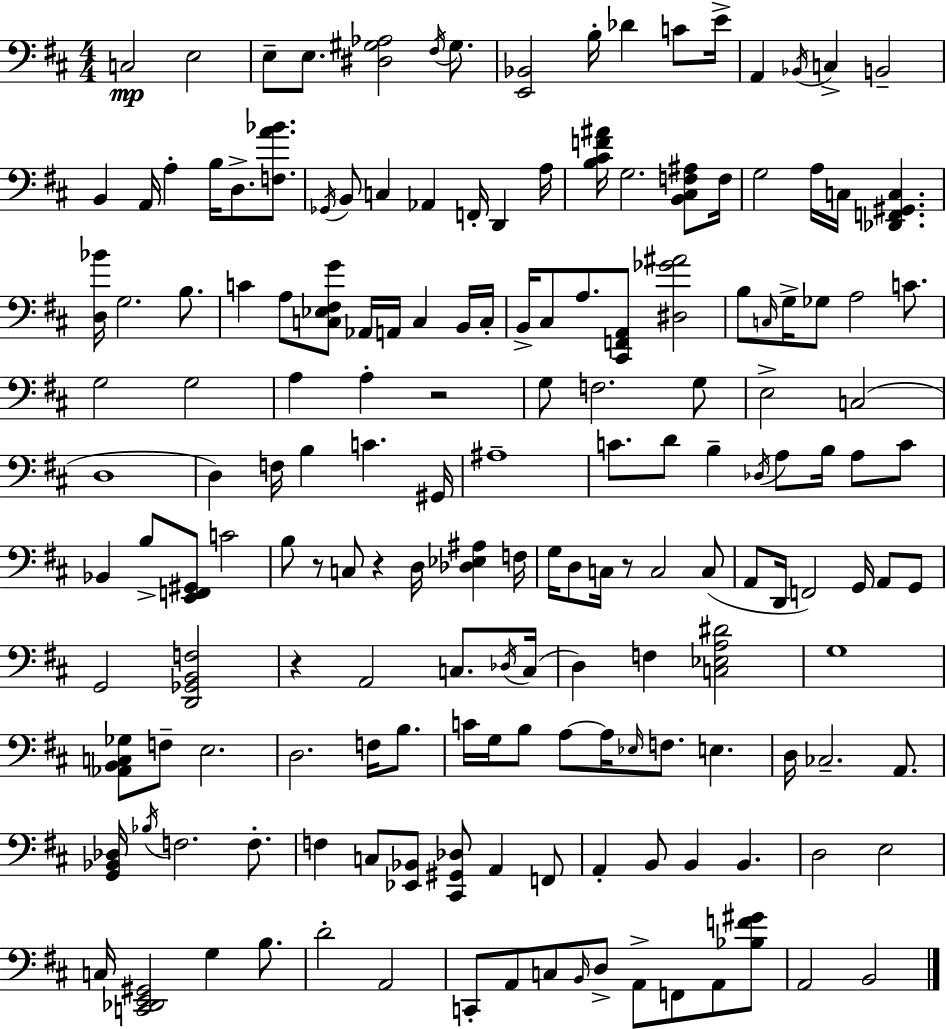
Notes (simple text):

C3/h E3/h E3/e E3/e. [D#3,G#3,Ab3]/h {F#3/s} G#3/e. [E2,Bb2]/h B3/s Db4/q C4/e E4/s A2/q {Bb2/s} C3/q B2/h B2/q A2/s A3/q B3/s D3/e. [F3,A4,Bb4]/e. {Gb2/s} B2/e C3/q Ab2/q F2/s D2/q A3/s [B3,C#4,F4,A#4]/s G3/h. [B2,C#3,F3,A#3]/e F3/s G3/h A3/s C3/s [Db2,F2,G#2,C3]/q. [D3,Bb4]/s G3/h. B3/e. C4/q A3/e [C3,Eb3,F#3,G4]/e Ab2/s A2/s C3/q B2/s C3/s B2/s C#3/e A3/e. [C#2,F2,A2]/e [D#3,Gb4,A#4]/h B3/e {C3/s} G3/s Gb3/e A3/h C4/e. G3/h G3/h A3/q A3/q R/h G3/e F3/h. G3/e E3/h C3/h D3/w D3/q F3/s B3/q C4/q. G#2/s A#3/w C4/e. D4/e B3/q {Db3/s} A3/e B3/s A3/e C4/e Bb2/q B3/e [E2,F2,G#2]/e C4/h B3/e R/e C3/e R/q D3/s [Db3,Eb3,A#3]/q F3/s G3/s D3/e C3/s R/e C3/h C3/e A2/e D2/s F2/h G2/s A2/e G2/e G2/h [D2,Gb2,B2,F3]/h R/q A2/h C3/e. {Db3/s} C3/s D3/q F3/q [C3,Eb3,A3,D#4]/h G3/w [Ab2,B2,C3,Gb3]/e F3/e E3/h. D3/h. F3/s B3/e. C4/s G3/s B3/e A3/e A3/s {Eb3/s} F3/e. E3/q. D3/s Cb3/h. A2/e. [G2,Bb2,Db3]/s {Bb3/s} F3/h. F3/e. F3/q C3/e [Eb2,Bb2]/e [C#2,G#2,Db3]/e A2/q F2/e A2/q B2/e B2/q B2/q. D3/h E3/h C3/s [C2,Db2,E2,G#2]/h G3/q B3/e. D4/h A2/h C2/e A2/e C3/e {B2/s} D3/e A2/e F2/e A2/e [Bb3,F4,G#4]/e A2/h B2/h